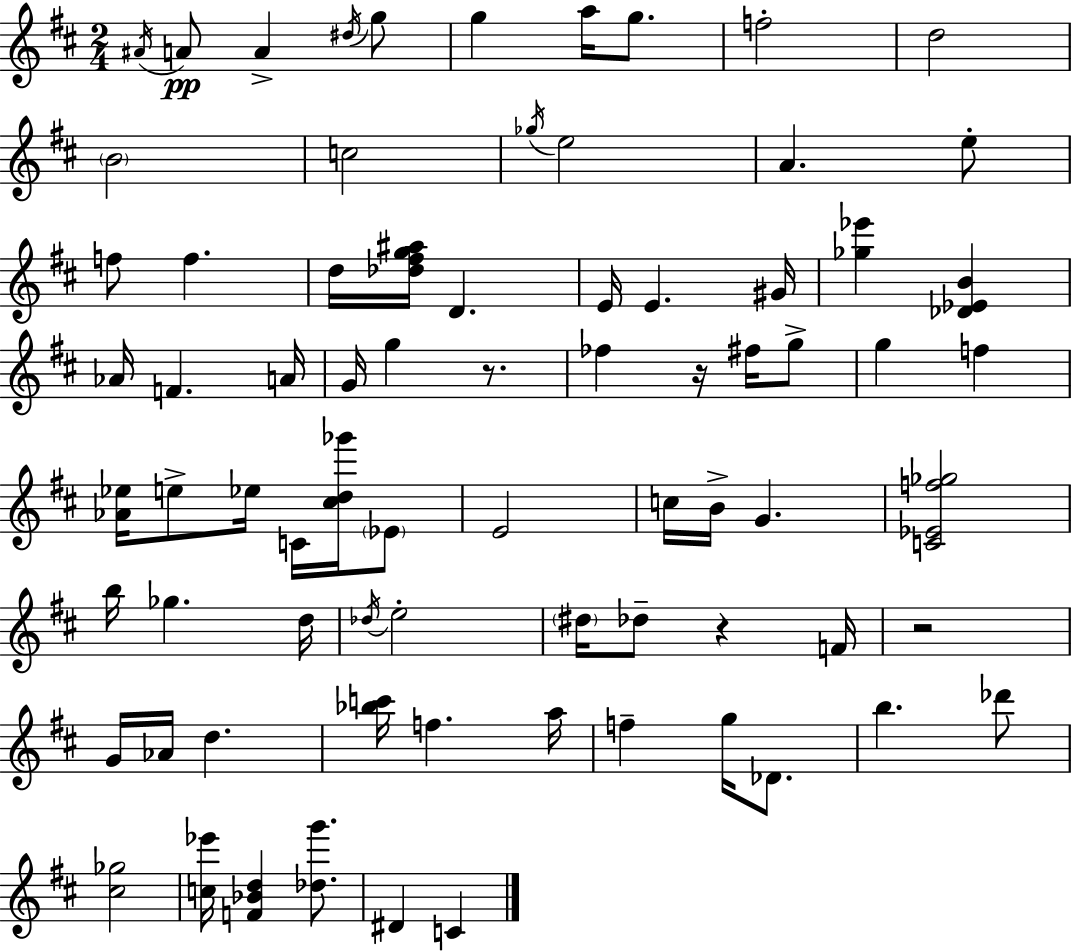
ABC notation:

X:1
T:
M:2/4
L:1/8
K:D
{/^A/2} !pp!=A !accent!=A2 {/^d/2} g | g2 a/2 g3/2 | .=f4 | d4 |
B4 | =c4 | {/_g/2} e4 | A3 .e |
=f =f3 | d/2 [_dfg^a]/2 =D3 | E/2 E3 ^G/2 | [_g_e']2 [_D_EB]2 |
_A/2 =F3 =A/2 | G/2 g2 z3/2 | _f2 z/2 ^f/2 !accent!g | g2 =f2 |
[_A_e]/2 !accent!=e _e/2 =C/2 [^cd_g']/2 _E | E4 | =c/2 !accent!B/2 G3 | [=C_E=f_g]4 |
b/2 _g3 d/2 | {/_d/2} .e4 | ^d/2 !tenuto!_d z2 =F/2 | z4 |
G/2 _A/2 d3 | [_b=c']/2 =f3 a/2 | !tenuto!=f2 g/2 _D3/2 | b3 _d' |
[c_g]4 | [=c_e']/2 [=F_Bd]2 [_dg']3/2 | ^D2 =C2 |]